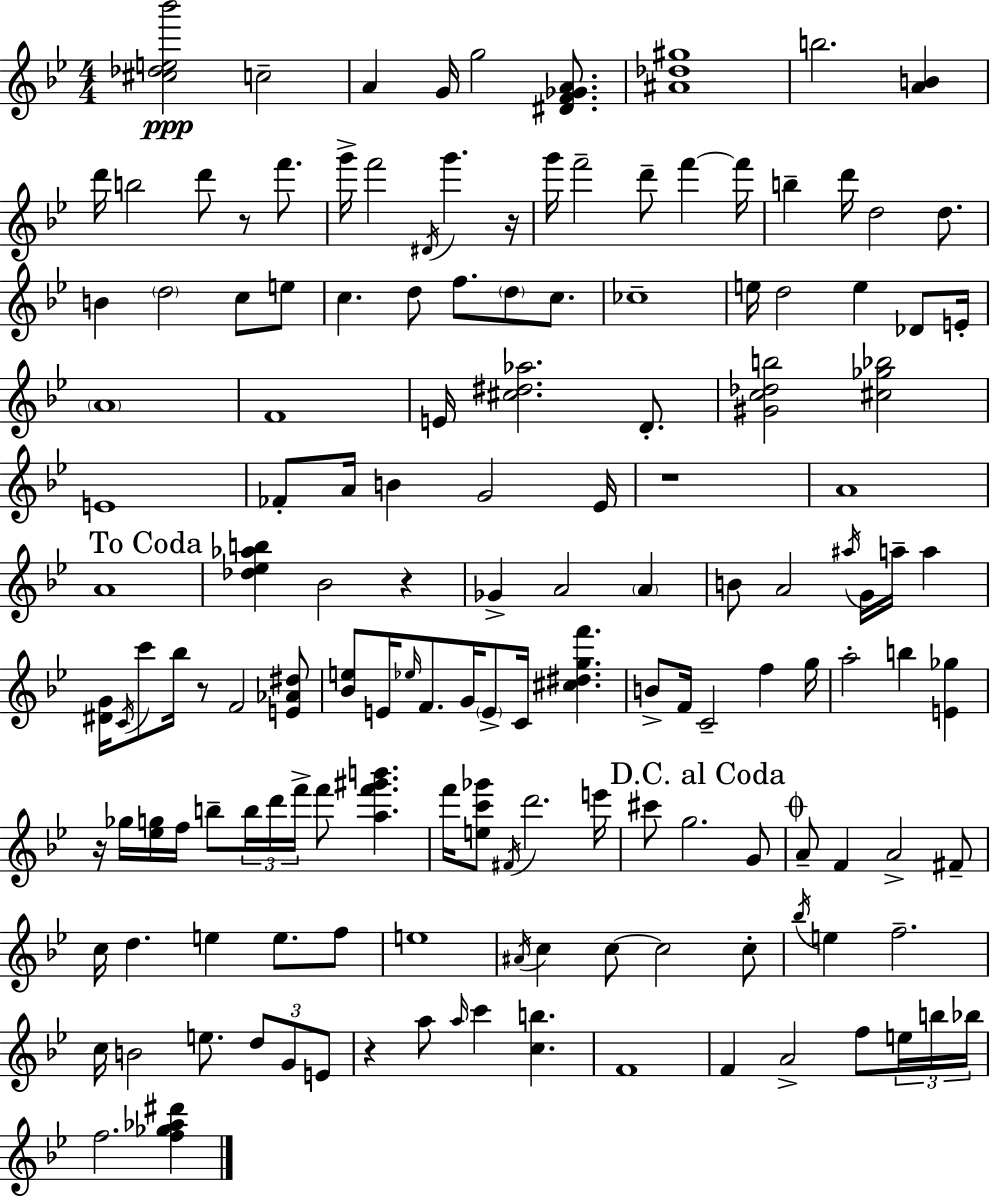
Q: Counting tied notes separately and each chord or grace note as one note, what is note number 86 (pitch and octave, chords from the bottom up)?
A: G5